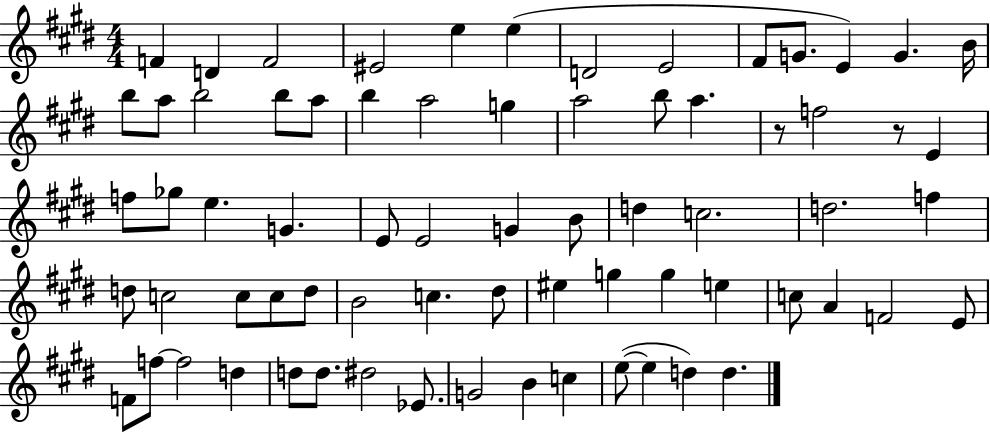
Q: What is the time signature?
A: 4/4